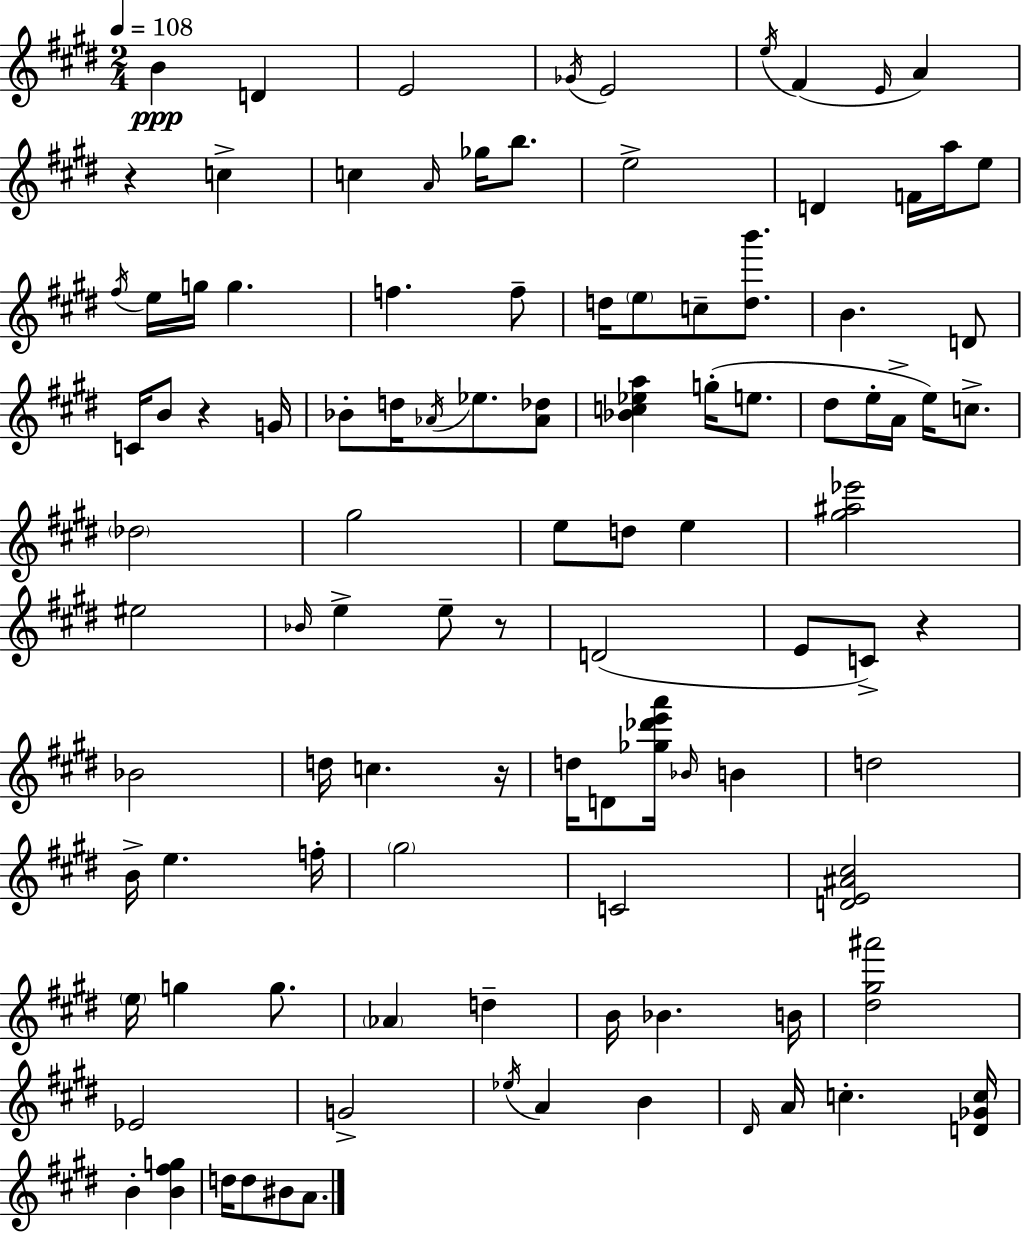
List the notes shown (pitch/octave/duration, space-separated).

B4/q D4/q E4/h {Gb4/s} E4/h {E5/s} F#4/q {E4/s} A4/q R/q C5/q C5/q {A4/s} Gb5/s B5/e. E5/h D4/q F4/s A5/s E5/e {F#5/s} E5/s G5/s G5/q. F5/q. F5/e D5/s E5/e C5/e [D5,B6]/e. B4/q. D4/e C4/s B4/e R/q G4/s Bb4/e D5/s {Ab4/s} Eb5/e. [Ab4,Db5]/e [Bb4,C5,Eb5,A5]/q G5/s E5/e. D#5/e E5/s A4/s E5/s C5/e. Db5/h G#5/h E5/e D5/e E5/q [G#5,A#5,Eb6]/h E#5/h {Bb4/s} E5/q E5/e R/e D4/h E4/e C4/e R/q Bb4/h D5/s C5/q. R/s D5/s D4/e [Gb5,Db6,E6,A6]/s {Bb4/s} B4/q D5/h B4/s E5/q. F5/s G#5/h C4/h [D4,E4,A#4,C#5]/h E5/s G5/q G5/e. Ab4/q D5/q B4/s Bb4/q. B4/s [D#5,G#5,A#6]/h Eb4/h G4/h {Eb5/s} A4/q B4/q {D#4/s} A4/s C5/q. [D4,Gb4,C5]/s B4/q [B4,F#5,G5]/q D5/s D5/e B#4/e A4/e.